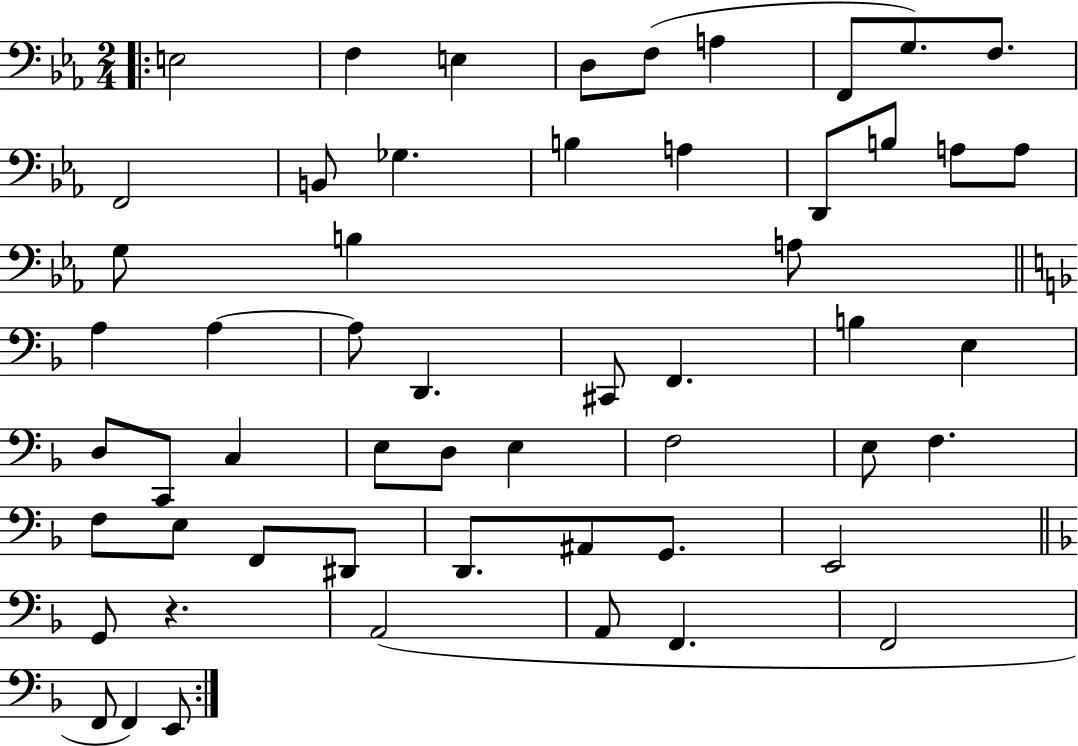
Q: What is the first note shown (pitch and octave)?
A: E3